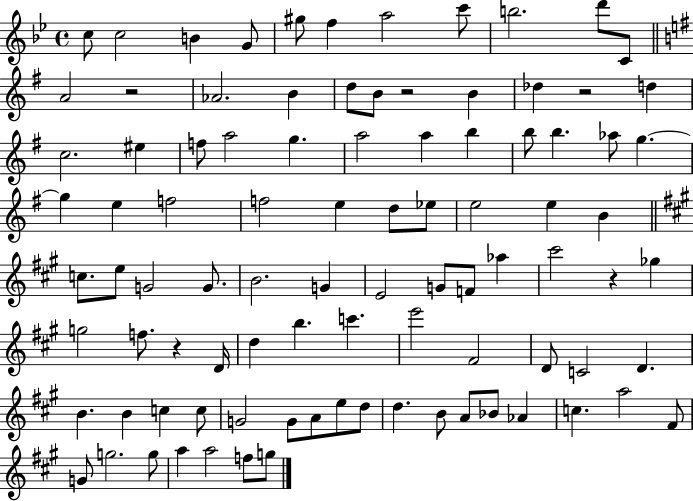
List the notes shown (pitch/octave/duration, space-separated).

C5/e C5/h B4/q G4/e G#5/e F5/q A5/h C6/e B5/h. D6/e C4/e A4/h R/h Ab4/h. B4/q D5/e B4/e R/h B4/q Db5/q R/h D5/q C5/h. E#5/q F5/e A5/h G5/q. A5/h A5/q B5/q B5/e B5/q. Ab5/e G5/q. G5/q E5/q F5/h F5/h E5/q D5/e Eb5/e E5/h E5/q B4/q C5/e. E5/e G4/h G4/e. B4/h. G4/q E4/h G4/e F4/e Ab5/q C#6/h R/q Gb5/q G5/h F5/e. R/q D4/s D5/q B5/q. C6/q. E6/h F#4/h D4/e C4/h D4/q. B4/q. B4/q C5/q C5/e G4/h G4/e A4/e E5/e D5/e D5/q. B4/e A4/e Bb4/e Ab4/q C5/q. A5/h F#4/e G4/e G5/h. G5/e A5/q A5/h F5/e G5/e